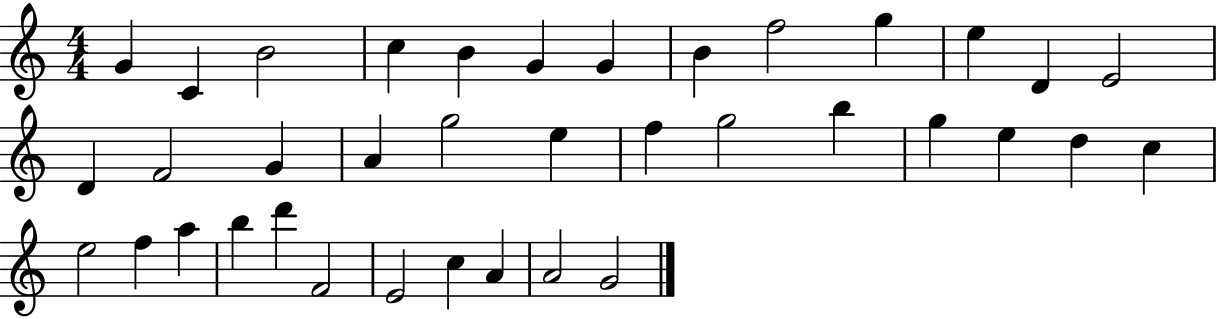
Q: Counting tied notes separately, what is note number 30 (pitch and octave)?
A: B5